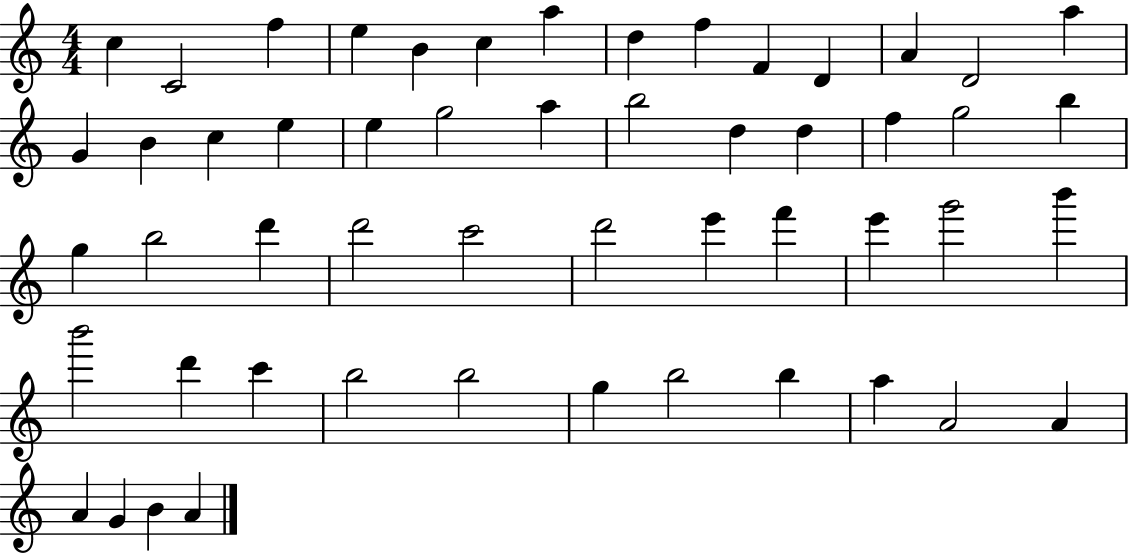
X:1
T:
M:4/4
L:1/8
K:C
c2 C4 f2 | e2 B2 c2 a2 | d2 f2 F2 D2 | A2 D4 a2 |
G2 B2 c2 e2 | e2 g4 a2 | b4 d2 d2 | f2 g4 b2 |
g2 b4 d'2 | d'4 c'4 | d'4 e'2 f'2 | e'2 g'4 b'2 |
b'4 d'2 c'2 | b4 b4 | g2 b4 b2 | a2 A4 A2 |
A2 G2 B2 A2 |]